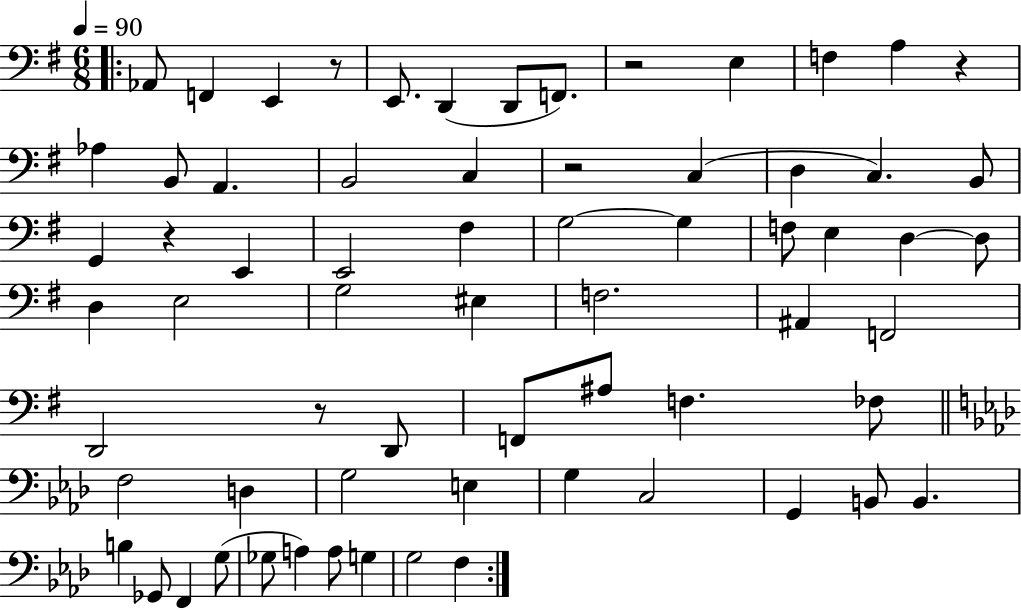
{
  \clef bass
  \numericTimeSignature
  \time 6/8
  \key g \major
  \tempo 4 = 90
  \repeat volta 2 { \bar ".|:" aes,8 f,4 e,4 r8 | e,8. d,4( d,8 f,8.) | r2 e4 | f4 a4 r4 | \break aes4 b,8 a,4. | b,2 c4 | r2 c4( | d4 c4.) b,8 | \break g,4 r4 e,4 | e,2 fis4 | g2~ g4 | f8 e4 d4~ d8 | \break d4 e2 | g2 eis4 | f2. | ais,4 f,2 | \break d,2 r8 d,8 | f,8 ais8 f4. fes8 | \bar "||" \break \key f \minor f2 d4 | g2 e4 | g4 c2 | g,4 b,8 b,4. | \break b4 ges,8 f,4 g8( | ges8 a4) a8 g4 | g2 f4 | }
}